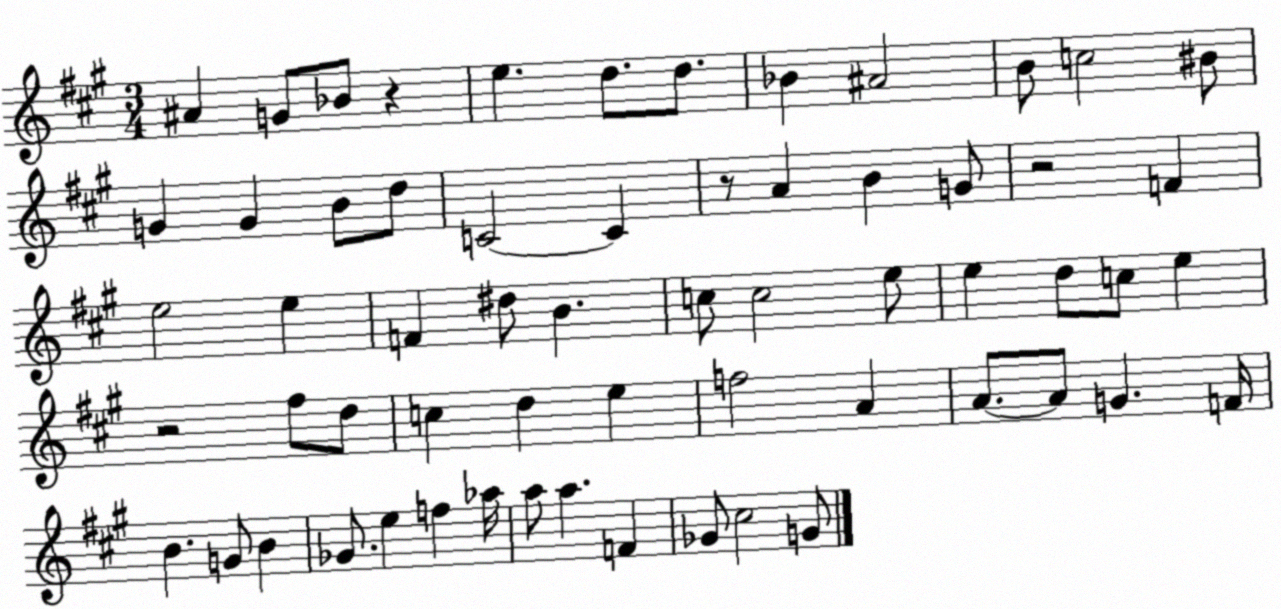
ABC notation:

X:1
T:
M:3/4
L:1/8
K:A
^A2 =G _B z2 | e3 d3/2 d3/2 | _B2 ^A4 | B =c4 ^B |
=G2 =G2 B d | =C4- =C2 | z A2 B2 =G | z4 =F2 |
e4 e2 | =F2 ^d B3 | =c =c4 e | e2 d =c e2 |
z4 f d | =c2 d2 e2 | =f4 A2 | A3/2- A =G3 =F/2 |
B3 =G B2 | _G3/2 e2 =f2 _a/2 | a a3 =F2 | _G c4 =G |]